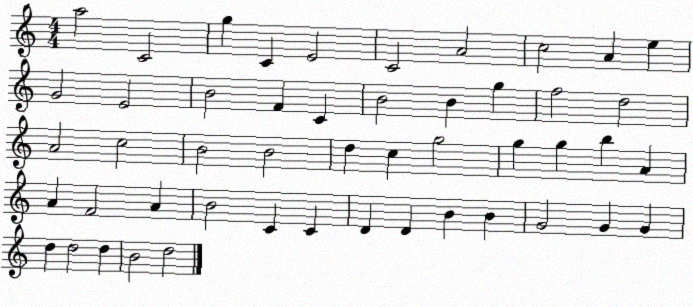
X:1
T:
M:4/4
L:1/8
K:C
a4 C4 | g2 C2 E4 | C4 A4 | c4 A2 e2 |
G4 E4 | B4 F2 C2 | B4 B2 g2 | f4 d4 |
A4 c4 | B4 B4 | d2 c2 g4 | g2 g2 b2 A2 |
A2 F4 A2 | B4 C2 C2 | D2 D2 B2 B2 | G4 G2 G2 |
d2 d4 d2 | B4 d4 |]